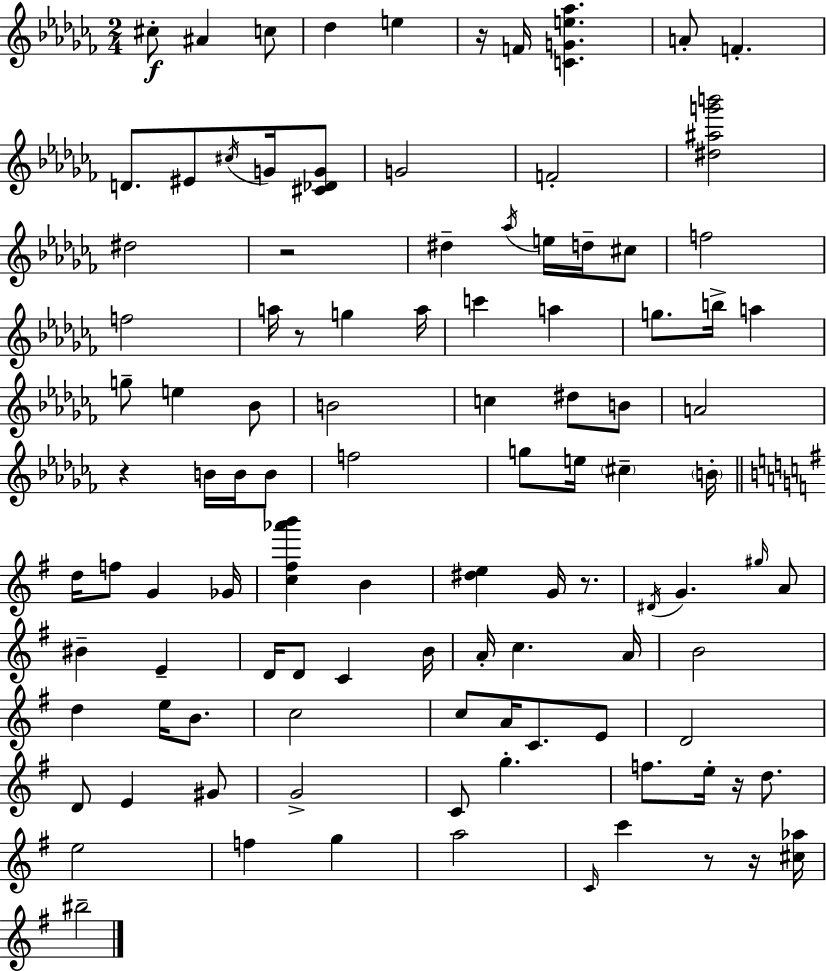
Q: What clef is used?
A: treble